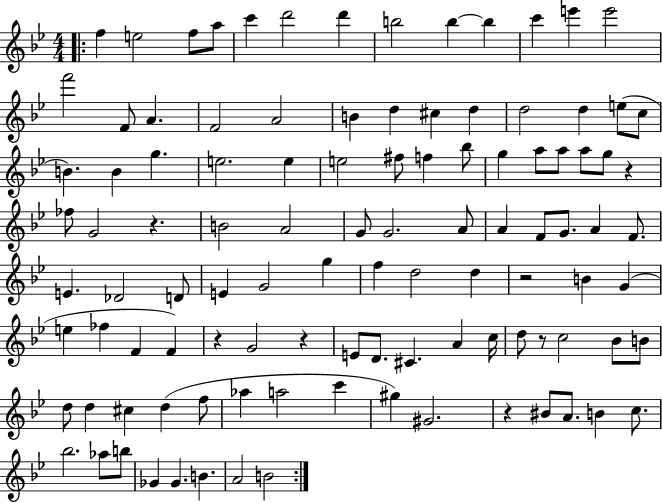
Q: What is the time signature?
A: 4/4